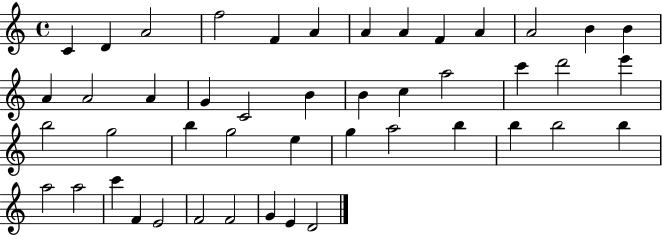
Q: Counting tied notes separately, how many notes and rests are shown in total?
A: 46